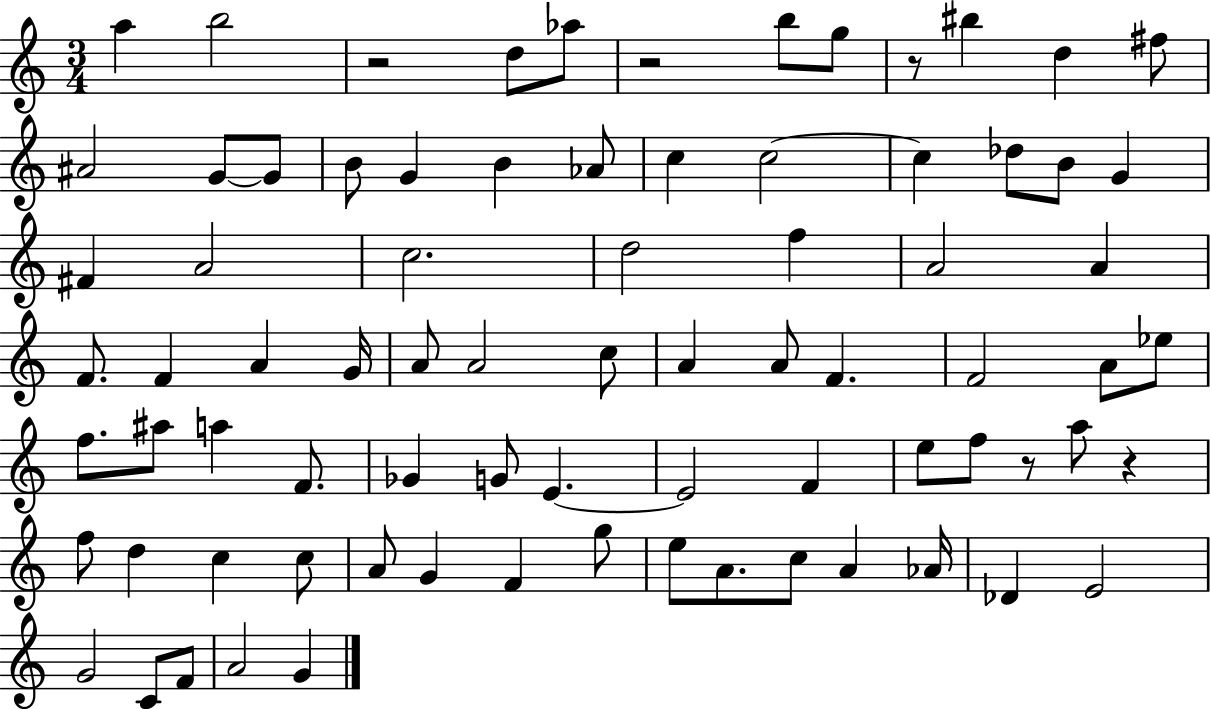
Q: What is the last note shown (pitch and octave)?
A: G4